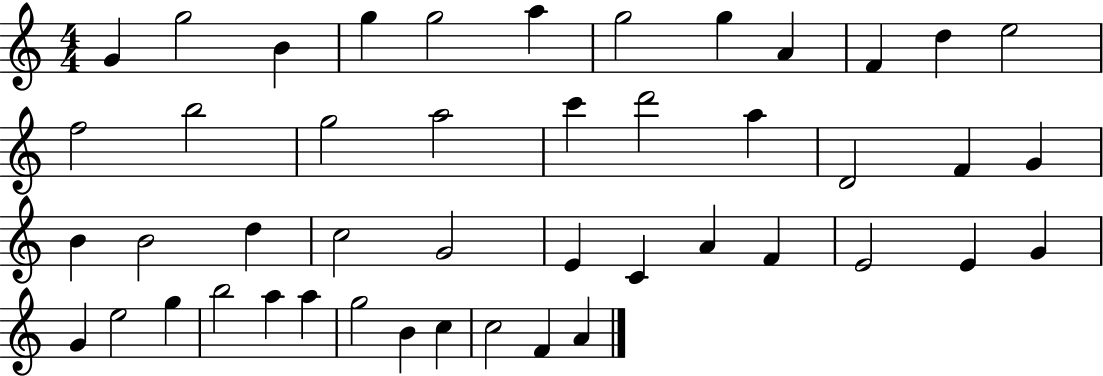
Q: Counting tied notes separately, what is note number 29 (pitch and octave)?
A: C4